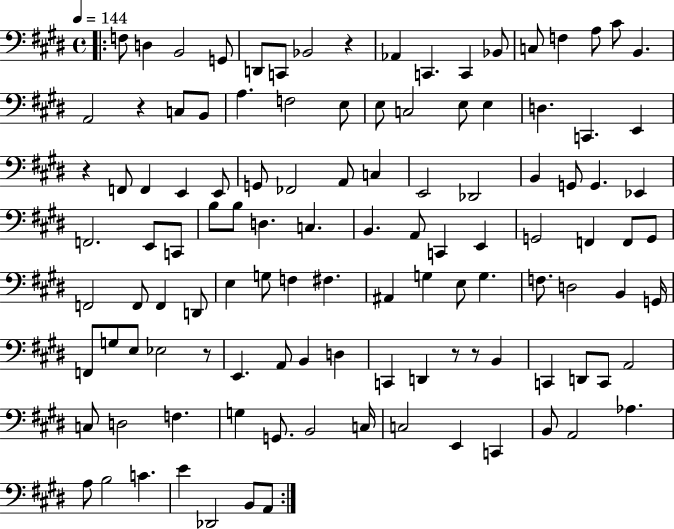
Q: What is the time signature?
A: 4/4